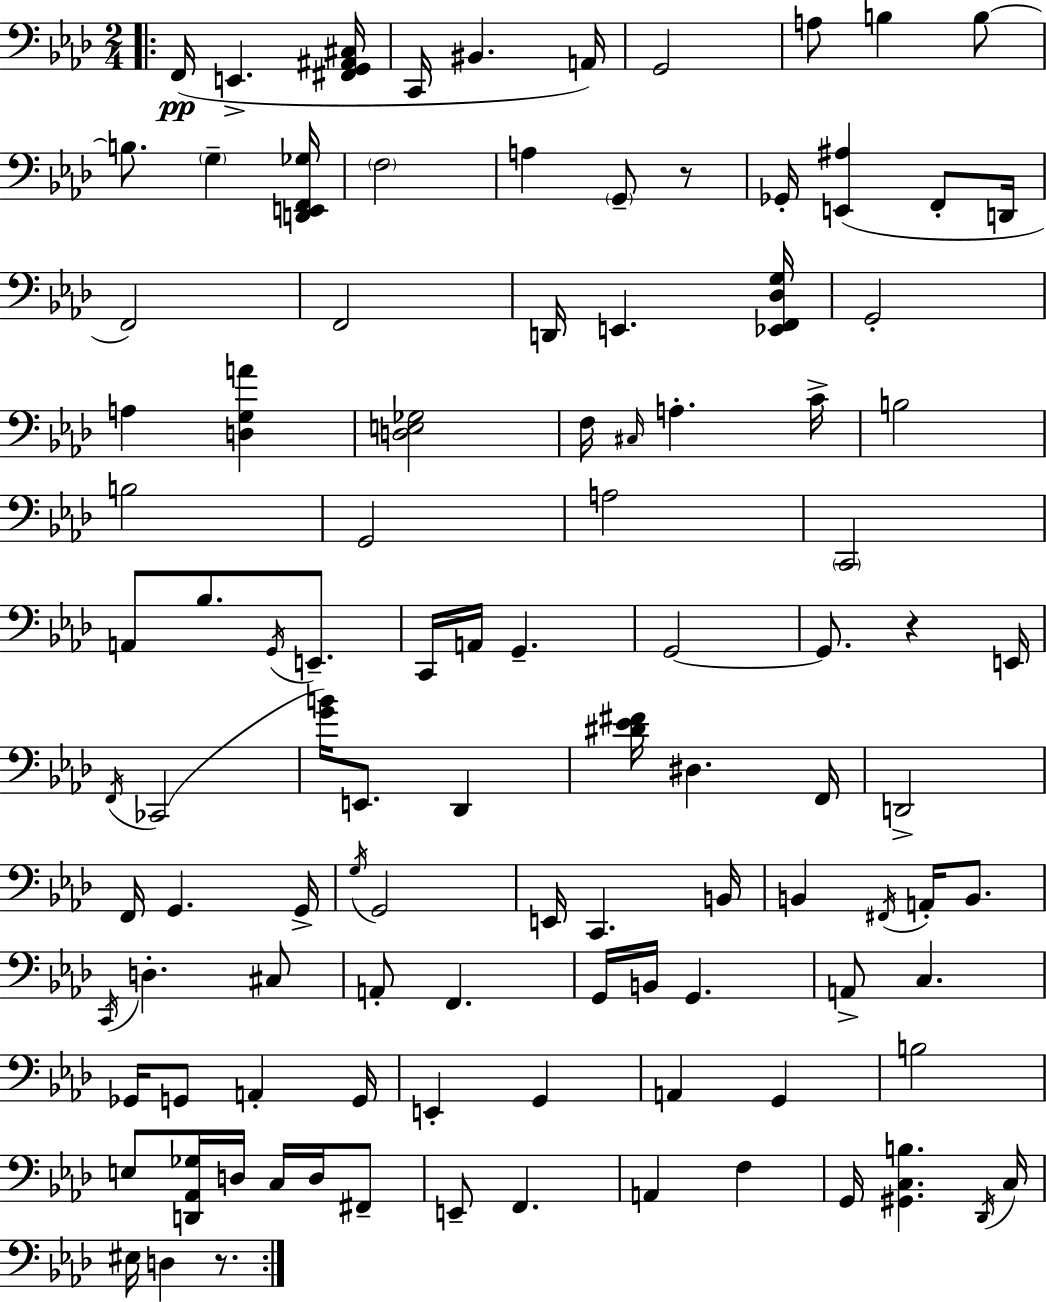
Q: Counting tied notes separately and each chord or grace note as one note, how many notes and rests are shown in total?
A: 107